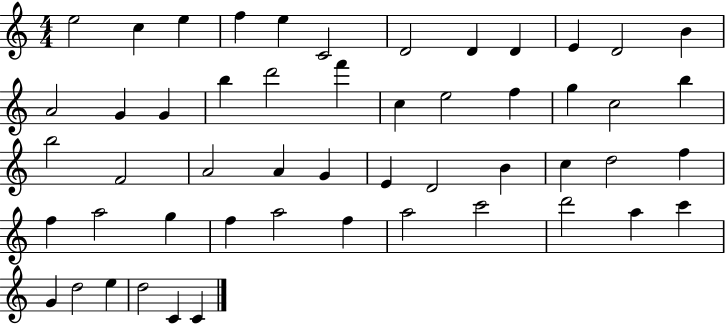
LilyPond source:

{
  \clef treble
  \numericTimeSignature
  \time 4/4
  \key c \major
  e''2 c''4 e''4 | f''4 e''4 c'2 | d'2 d'4 d'4 | e'4 d'2 b'4 | \break a'2 g'4 g'4 | b''4 d'''2 f'''4 | c''4 e''2 f''4 | g''4 c''2 b''4 | \break b''2 f'2 | a'2 a'4 g'4 | e'4 d'2 b'4 | c''4 d''2 f''4 | \break f''4 a''2 g''4 | f''4 a''2 f''4 | a''2 c'''2 | d'''2 a''4 c'''4 | \break g'4 d''2 e''4 | d''2 c'4 c'4 | \bar "|."
}